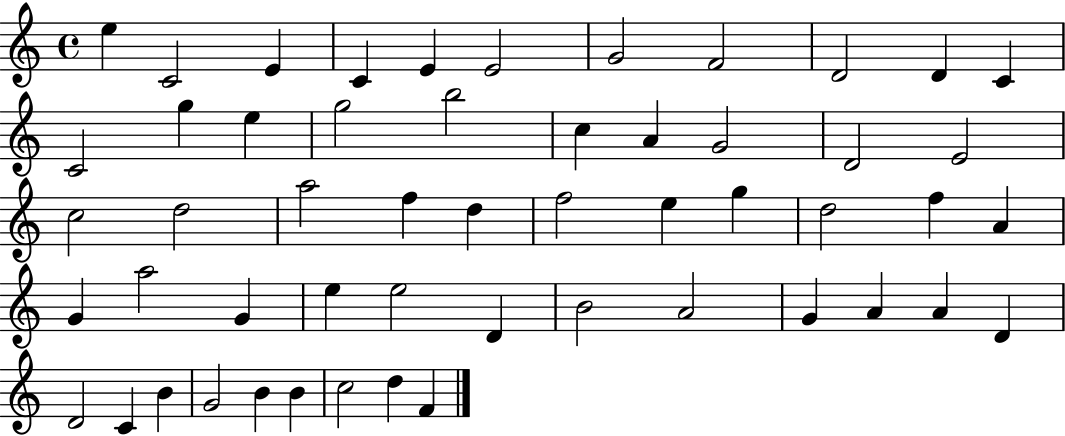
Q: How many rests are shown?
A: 0